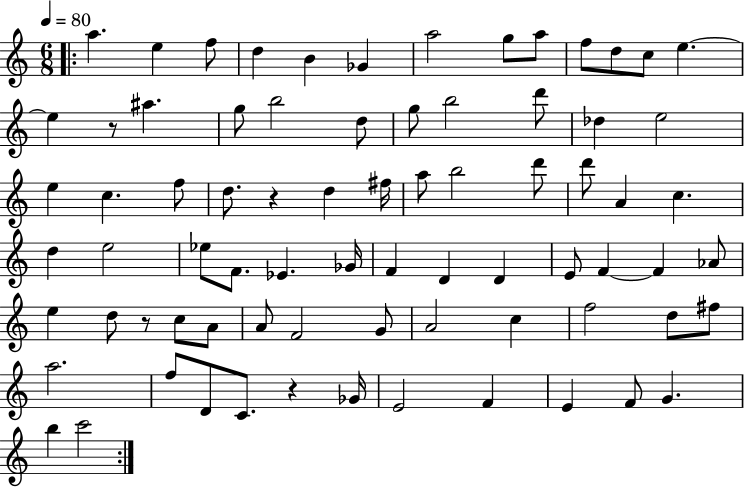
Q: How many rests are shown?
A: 4